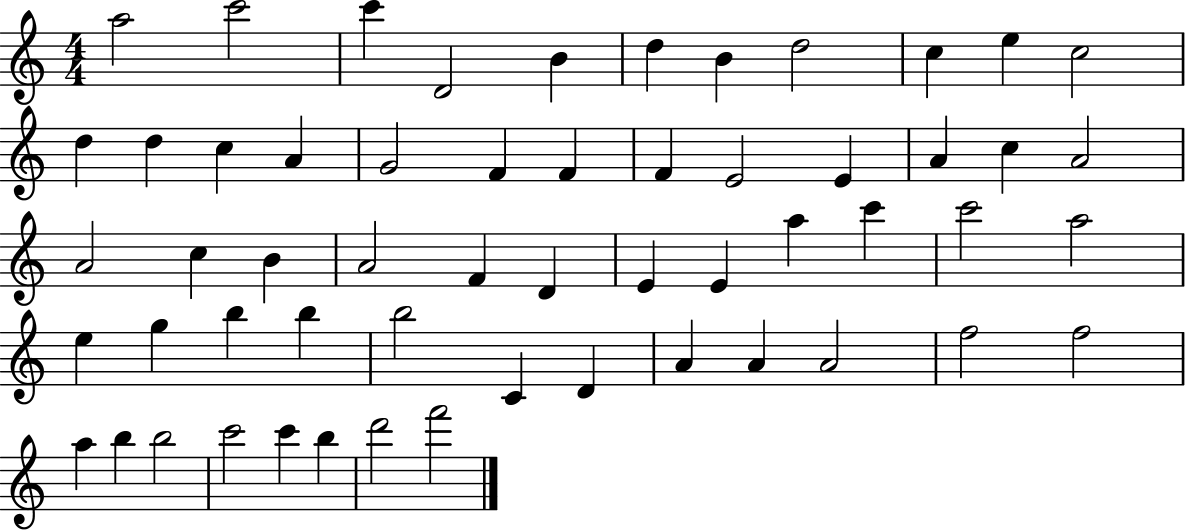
X:1
T:
M:4/4
L:1/8
K:C
a4 c'4 | c'2 D4 B2 | d2 B2 d4 | c2 e2 c4 |
d2 d2 c2 A2 | G4 F2 F2 | F2 E4 E2 | A2 c2 A4 |
A4 c2 B2 | A4 F2 D2 | E2 E2 a2 c'2 | c'4 a4 |
e2 g2 b2 b2 | b4 C2 D2 | A2 A2 A4 | f4 f4 |
a2 b2 b4 | c'4 c'2 b2 | d'4 f'4 |]